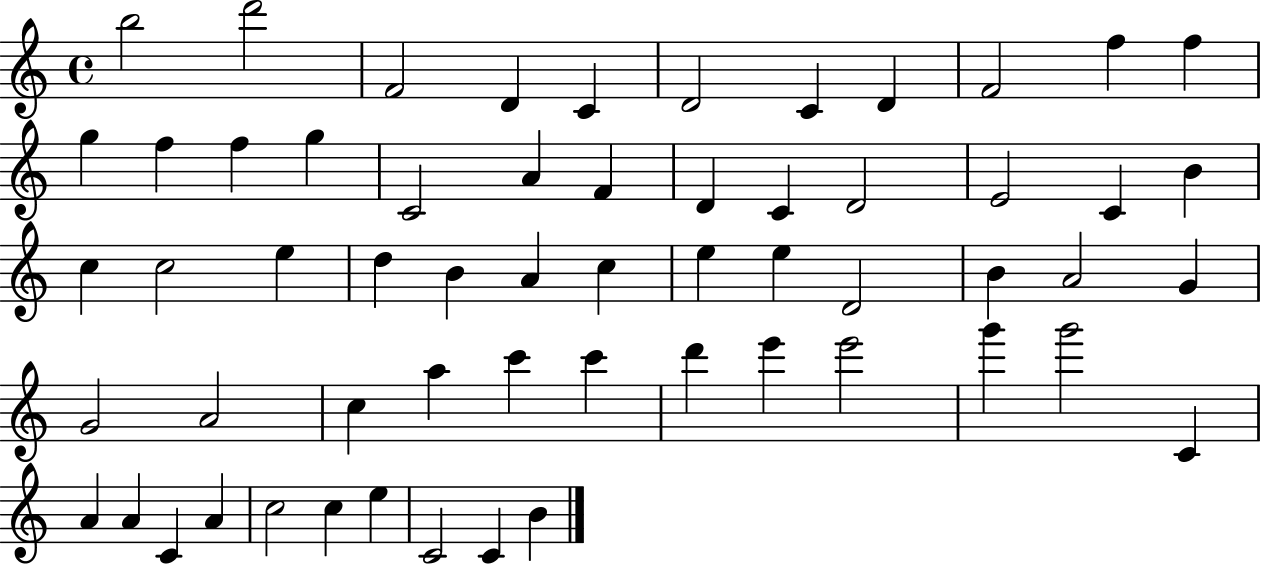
X:1
T:
M:C
L:1/8
K:C
b4 d'4 | F4 D2 C2 | D4 C2 D2 | F4 f2 f2 |
g2 f2 f2 g2 | C4 A2 F2 | D2 C2 D4 | E4 C2 B2 |
c2 c4 e2 | d2 B2 A2 c2 | e2 e2 D4 | B2 A4 G2 |
G4 A4 | c2 a2 c'2 c'2 | d'2 e'2 e'4 | g'2 g'4 C2 |
A2 A2 C2 A2 | c4 c2 e2 | C4 C2 B2 |]